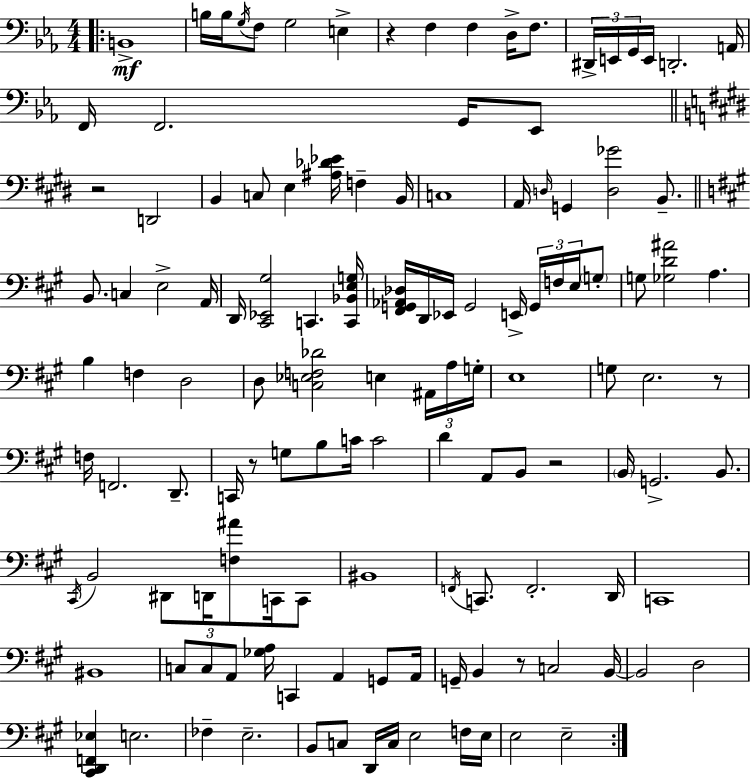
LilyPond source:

{
  \clef bass
  \numericTimeSignature
  \time 4/4
  \key ees \major
  \repeat volta 2 { \bar ".|:" b,1->\mf | b16 b16 \acciaccatura { g16 } f8 g2 e4-> | r4 f4 f4 d16-> f8. | \tuplet 3/2 { dis,16-> e,16 g,16 } e,16 d,2.-. a,16 | \break f,16 f,2. g,16 ees,8 | \bar "||" \break \key e \major r2 d,2 | b,4 c8 e4 <ais des' ees'>16 f4-- b,16 | c1 | a,16 \grace { d16 } g,4 <d ges'>2 b,8.-- | \break \bar "||" \break \key a \major b,8. c4 e2-> a,16 | d,16 <cis, ees, gis>2 c,4. <c, bes, e g>16 | <fis, g, aes, des>16 d,16 ees,16 g,2 e,16-> \tuplet 3/2 { g,16 f16 e16 } \parenthesize g8-. | g8 <ges d' ais'>2 a4. | \break b4 f4 d2 | d8 <c ees f des'>2 e4 \tuplet 3/2 { ais,16 a16 g16-. } | e1 | g8 e2. r8 | \break f16 f,2. d,8.-- | c,16 r8 g8 b8 c'16 c'2 | d'4 a,8 b,8 r2 | \parenthesize b,16 g,2.-> b,8. | \break \acciaccatura { cis,16 } b,2 dis,8 d,16 <f ais'>8 c,16 c,8 | bis,1 | \acciaccatura { f,16 } c,8. f,2.-. d,16 | c,1 | \break bis,1 | \tuplet 3/2 { c8 c8 a,8 } <ges a>16 c,4 a,4 g,8 a,16 | g,16-- b,4 r8 c2 b,16~ | b,2 d2 | \break <cis, d, f, ees>4 e2. | fes4-- e2.-- | b,8 c8 d,16 c16 e2 f16 e16 | e2 e2-- | \break }
}